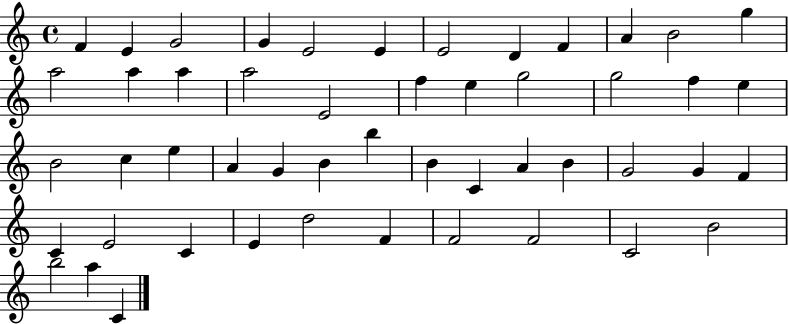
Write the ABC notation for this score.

X:1
T:
M:C
L:1/8
K:C
F2 E2 G4 | G2 E4 E2 | E4 D2 F2 | A2 B4 g2 |
a4 a2 a2 | a4 E4 | f2 e2 g4 | g4 f2 e2 |
B4 c2 e2 | A2 G2 B2 b2 | B2 C2 A2 B2 | G4 G2 F2 |
C2 E4 C2 | E2 d4 F2 | F4 F4 | C4 B4 |
b4 a2 C2 |]